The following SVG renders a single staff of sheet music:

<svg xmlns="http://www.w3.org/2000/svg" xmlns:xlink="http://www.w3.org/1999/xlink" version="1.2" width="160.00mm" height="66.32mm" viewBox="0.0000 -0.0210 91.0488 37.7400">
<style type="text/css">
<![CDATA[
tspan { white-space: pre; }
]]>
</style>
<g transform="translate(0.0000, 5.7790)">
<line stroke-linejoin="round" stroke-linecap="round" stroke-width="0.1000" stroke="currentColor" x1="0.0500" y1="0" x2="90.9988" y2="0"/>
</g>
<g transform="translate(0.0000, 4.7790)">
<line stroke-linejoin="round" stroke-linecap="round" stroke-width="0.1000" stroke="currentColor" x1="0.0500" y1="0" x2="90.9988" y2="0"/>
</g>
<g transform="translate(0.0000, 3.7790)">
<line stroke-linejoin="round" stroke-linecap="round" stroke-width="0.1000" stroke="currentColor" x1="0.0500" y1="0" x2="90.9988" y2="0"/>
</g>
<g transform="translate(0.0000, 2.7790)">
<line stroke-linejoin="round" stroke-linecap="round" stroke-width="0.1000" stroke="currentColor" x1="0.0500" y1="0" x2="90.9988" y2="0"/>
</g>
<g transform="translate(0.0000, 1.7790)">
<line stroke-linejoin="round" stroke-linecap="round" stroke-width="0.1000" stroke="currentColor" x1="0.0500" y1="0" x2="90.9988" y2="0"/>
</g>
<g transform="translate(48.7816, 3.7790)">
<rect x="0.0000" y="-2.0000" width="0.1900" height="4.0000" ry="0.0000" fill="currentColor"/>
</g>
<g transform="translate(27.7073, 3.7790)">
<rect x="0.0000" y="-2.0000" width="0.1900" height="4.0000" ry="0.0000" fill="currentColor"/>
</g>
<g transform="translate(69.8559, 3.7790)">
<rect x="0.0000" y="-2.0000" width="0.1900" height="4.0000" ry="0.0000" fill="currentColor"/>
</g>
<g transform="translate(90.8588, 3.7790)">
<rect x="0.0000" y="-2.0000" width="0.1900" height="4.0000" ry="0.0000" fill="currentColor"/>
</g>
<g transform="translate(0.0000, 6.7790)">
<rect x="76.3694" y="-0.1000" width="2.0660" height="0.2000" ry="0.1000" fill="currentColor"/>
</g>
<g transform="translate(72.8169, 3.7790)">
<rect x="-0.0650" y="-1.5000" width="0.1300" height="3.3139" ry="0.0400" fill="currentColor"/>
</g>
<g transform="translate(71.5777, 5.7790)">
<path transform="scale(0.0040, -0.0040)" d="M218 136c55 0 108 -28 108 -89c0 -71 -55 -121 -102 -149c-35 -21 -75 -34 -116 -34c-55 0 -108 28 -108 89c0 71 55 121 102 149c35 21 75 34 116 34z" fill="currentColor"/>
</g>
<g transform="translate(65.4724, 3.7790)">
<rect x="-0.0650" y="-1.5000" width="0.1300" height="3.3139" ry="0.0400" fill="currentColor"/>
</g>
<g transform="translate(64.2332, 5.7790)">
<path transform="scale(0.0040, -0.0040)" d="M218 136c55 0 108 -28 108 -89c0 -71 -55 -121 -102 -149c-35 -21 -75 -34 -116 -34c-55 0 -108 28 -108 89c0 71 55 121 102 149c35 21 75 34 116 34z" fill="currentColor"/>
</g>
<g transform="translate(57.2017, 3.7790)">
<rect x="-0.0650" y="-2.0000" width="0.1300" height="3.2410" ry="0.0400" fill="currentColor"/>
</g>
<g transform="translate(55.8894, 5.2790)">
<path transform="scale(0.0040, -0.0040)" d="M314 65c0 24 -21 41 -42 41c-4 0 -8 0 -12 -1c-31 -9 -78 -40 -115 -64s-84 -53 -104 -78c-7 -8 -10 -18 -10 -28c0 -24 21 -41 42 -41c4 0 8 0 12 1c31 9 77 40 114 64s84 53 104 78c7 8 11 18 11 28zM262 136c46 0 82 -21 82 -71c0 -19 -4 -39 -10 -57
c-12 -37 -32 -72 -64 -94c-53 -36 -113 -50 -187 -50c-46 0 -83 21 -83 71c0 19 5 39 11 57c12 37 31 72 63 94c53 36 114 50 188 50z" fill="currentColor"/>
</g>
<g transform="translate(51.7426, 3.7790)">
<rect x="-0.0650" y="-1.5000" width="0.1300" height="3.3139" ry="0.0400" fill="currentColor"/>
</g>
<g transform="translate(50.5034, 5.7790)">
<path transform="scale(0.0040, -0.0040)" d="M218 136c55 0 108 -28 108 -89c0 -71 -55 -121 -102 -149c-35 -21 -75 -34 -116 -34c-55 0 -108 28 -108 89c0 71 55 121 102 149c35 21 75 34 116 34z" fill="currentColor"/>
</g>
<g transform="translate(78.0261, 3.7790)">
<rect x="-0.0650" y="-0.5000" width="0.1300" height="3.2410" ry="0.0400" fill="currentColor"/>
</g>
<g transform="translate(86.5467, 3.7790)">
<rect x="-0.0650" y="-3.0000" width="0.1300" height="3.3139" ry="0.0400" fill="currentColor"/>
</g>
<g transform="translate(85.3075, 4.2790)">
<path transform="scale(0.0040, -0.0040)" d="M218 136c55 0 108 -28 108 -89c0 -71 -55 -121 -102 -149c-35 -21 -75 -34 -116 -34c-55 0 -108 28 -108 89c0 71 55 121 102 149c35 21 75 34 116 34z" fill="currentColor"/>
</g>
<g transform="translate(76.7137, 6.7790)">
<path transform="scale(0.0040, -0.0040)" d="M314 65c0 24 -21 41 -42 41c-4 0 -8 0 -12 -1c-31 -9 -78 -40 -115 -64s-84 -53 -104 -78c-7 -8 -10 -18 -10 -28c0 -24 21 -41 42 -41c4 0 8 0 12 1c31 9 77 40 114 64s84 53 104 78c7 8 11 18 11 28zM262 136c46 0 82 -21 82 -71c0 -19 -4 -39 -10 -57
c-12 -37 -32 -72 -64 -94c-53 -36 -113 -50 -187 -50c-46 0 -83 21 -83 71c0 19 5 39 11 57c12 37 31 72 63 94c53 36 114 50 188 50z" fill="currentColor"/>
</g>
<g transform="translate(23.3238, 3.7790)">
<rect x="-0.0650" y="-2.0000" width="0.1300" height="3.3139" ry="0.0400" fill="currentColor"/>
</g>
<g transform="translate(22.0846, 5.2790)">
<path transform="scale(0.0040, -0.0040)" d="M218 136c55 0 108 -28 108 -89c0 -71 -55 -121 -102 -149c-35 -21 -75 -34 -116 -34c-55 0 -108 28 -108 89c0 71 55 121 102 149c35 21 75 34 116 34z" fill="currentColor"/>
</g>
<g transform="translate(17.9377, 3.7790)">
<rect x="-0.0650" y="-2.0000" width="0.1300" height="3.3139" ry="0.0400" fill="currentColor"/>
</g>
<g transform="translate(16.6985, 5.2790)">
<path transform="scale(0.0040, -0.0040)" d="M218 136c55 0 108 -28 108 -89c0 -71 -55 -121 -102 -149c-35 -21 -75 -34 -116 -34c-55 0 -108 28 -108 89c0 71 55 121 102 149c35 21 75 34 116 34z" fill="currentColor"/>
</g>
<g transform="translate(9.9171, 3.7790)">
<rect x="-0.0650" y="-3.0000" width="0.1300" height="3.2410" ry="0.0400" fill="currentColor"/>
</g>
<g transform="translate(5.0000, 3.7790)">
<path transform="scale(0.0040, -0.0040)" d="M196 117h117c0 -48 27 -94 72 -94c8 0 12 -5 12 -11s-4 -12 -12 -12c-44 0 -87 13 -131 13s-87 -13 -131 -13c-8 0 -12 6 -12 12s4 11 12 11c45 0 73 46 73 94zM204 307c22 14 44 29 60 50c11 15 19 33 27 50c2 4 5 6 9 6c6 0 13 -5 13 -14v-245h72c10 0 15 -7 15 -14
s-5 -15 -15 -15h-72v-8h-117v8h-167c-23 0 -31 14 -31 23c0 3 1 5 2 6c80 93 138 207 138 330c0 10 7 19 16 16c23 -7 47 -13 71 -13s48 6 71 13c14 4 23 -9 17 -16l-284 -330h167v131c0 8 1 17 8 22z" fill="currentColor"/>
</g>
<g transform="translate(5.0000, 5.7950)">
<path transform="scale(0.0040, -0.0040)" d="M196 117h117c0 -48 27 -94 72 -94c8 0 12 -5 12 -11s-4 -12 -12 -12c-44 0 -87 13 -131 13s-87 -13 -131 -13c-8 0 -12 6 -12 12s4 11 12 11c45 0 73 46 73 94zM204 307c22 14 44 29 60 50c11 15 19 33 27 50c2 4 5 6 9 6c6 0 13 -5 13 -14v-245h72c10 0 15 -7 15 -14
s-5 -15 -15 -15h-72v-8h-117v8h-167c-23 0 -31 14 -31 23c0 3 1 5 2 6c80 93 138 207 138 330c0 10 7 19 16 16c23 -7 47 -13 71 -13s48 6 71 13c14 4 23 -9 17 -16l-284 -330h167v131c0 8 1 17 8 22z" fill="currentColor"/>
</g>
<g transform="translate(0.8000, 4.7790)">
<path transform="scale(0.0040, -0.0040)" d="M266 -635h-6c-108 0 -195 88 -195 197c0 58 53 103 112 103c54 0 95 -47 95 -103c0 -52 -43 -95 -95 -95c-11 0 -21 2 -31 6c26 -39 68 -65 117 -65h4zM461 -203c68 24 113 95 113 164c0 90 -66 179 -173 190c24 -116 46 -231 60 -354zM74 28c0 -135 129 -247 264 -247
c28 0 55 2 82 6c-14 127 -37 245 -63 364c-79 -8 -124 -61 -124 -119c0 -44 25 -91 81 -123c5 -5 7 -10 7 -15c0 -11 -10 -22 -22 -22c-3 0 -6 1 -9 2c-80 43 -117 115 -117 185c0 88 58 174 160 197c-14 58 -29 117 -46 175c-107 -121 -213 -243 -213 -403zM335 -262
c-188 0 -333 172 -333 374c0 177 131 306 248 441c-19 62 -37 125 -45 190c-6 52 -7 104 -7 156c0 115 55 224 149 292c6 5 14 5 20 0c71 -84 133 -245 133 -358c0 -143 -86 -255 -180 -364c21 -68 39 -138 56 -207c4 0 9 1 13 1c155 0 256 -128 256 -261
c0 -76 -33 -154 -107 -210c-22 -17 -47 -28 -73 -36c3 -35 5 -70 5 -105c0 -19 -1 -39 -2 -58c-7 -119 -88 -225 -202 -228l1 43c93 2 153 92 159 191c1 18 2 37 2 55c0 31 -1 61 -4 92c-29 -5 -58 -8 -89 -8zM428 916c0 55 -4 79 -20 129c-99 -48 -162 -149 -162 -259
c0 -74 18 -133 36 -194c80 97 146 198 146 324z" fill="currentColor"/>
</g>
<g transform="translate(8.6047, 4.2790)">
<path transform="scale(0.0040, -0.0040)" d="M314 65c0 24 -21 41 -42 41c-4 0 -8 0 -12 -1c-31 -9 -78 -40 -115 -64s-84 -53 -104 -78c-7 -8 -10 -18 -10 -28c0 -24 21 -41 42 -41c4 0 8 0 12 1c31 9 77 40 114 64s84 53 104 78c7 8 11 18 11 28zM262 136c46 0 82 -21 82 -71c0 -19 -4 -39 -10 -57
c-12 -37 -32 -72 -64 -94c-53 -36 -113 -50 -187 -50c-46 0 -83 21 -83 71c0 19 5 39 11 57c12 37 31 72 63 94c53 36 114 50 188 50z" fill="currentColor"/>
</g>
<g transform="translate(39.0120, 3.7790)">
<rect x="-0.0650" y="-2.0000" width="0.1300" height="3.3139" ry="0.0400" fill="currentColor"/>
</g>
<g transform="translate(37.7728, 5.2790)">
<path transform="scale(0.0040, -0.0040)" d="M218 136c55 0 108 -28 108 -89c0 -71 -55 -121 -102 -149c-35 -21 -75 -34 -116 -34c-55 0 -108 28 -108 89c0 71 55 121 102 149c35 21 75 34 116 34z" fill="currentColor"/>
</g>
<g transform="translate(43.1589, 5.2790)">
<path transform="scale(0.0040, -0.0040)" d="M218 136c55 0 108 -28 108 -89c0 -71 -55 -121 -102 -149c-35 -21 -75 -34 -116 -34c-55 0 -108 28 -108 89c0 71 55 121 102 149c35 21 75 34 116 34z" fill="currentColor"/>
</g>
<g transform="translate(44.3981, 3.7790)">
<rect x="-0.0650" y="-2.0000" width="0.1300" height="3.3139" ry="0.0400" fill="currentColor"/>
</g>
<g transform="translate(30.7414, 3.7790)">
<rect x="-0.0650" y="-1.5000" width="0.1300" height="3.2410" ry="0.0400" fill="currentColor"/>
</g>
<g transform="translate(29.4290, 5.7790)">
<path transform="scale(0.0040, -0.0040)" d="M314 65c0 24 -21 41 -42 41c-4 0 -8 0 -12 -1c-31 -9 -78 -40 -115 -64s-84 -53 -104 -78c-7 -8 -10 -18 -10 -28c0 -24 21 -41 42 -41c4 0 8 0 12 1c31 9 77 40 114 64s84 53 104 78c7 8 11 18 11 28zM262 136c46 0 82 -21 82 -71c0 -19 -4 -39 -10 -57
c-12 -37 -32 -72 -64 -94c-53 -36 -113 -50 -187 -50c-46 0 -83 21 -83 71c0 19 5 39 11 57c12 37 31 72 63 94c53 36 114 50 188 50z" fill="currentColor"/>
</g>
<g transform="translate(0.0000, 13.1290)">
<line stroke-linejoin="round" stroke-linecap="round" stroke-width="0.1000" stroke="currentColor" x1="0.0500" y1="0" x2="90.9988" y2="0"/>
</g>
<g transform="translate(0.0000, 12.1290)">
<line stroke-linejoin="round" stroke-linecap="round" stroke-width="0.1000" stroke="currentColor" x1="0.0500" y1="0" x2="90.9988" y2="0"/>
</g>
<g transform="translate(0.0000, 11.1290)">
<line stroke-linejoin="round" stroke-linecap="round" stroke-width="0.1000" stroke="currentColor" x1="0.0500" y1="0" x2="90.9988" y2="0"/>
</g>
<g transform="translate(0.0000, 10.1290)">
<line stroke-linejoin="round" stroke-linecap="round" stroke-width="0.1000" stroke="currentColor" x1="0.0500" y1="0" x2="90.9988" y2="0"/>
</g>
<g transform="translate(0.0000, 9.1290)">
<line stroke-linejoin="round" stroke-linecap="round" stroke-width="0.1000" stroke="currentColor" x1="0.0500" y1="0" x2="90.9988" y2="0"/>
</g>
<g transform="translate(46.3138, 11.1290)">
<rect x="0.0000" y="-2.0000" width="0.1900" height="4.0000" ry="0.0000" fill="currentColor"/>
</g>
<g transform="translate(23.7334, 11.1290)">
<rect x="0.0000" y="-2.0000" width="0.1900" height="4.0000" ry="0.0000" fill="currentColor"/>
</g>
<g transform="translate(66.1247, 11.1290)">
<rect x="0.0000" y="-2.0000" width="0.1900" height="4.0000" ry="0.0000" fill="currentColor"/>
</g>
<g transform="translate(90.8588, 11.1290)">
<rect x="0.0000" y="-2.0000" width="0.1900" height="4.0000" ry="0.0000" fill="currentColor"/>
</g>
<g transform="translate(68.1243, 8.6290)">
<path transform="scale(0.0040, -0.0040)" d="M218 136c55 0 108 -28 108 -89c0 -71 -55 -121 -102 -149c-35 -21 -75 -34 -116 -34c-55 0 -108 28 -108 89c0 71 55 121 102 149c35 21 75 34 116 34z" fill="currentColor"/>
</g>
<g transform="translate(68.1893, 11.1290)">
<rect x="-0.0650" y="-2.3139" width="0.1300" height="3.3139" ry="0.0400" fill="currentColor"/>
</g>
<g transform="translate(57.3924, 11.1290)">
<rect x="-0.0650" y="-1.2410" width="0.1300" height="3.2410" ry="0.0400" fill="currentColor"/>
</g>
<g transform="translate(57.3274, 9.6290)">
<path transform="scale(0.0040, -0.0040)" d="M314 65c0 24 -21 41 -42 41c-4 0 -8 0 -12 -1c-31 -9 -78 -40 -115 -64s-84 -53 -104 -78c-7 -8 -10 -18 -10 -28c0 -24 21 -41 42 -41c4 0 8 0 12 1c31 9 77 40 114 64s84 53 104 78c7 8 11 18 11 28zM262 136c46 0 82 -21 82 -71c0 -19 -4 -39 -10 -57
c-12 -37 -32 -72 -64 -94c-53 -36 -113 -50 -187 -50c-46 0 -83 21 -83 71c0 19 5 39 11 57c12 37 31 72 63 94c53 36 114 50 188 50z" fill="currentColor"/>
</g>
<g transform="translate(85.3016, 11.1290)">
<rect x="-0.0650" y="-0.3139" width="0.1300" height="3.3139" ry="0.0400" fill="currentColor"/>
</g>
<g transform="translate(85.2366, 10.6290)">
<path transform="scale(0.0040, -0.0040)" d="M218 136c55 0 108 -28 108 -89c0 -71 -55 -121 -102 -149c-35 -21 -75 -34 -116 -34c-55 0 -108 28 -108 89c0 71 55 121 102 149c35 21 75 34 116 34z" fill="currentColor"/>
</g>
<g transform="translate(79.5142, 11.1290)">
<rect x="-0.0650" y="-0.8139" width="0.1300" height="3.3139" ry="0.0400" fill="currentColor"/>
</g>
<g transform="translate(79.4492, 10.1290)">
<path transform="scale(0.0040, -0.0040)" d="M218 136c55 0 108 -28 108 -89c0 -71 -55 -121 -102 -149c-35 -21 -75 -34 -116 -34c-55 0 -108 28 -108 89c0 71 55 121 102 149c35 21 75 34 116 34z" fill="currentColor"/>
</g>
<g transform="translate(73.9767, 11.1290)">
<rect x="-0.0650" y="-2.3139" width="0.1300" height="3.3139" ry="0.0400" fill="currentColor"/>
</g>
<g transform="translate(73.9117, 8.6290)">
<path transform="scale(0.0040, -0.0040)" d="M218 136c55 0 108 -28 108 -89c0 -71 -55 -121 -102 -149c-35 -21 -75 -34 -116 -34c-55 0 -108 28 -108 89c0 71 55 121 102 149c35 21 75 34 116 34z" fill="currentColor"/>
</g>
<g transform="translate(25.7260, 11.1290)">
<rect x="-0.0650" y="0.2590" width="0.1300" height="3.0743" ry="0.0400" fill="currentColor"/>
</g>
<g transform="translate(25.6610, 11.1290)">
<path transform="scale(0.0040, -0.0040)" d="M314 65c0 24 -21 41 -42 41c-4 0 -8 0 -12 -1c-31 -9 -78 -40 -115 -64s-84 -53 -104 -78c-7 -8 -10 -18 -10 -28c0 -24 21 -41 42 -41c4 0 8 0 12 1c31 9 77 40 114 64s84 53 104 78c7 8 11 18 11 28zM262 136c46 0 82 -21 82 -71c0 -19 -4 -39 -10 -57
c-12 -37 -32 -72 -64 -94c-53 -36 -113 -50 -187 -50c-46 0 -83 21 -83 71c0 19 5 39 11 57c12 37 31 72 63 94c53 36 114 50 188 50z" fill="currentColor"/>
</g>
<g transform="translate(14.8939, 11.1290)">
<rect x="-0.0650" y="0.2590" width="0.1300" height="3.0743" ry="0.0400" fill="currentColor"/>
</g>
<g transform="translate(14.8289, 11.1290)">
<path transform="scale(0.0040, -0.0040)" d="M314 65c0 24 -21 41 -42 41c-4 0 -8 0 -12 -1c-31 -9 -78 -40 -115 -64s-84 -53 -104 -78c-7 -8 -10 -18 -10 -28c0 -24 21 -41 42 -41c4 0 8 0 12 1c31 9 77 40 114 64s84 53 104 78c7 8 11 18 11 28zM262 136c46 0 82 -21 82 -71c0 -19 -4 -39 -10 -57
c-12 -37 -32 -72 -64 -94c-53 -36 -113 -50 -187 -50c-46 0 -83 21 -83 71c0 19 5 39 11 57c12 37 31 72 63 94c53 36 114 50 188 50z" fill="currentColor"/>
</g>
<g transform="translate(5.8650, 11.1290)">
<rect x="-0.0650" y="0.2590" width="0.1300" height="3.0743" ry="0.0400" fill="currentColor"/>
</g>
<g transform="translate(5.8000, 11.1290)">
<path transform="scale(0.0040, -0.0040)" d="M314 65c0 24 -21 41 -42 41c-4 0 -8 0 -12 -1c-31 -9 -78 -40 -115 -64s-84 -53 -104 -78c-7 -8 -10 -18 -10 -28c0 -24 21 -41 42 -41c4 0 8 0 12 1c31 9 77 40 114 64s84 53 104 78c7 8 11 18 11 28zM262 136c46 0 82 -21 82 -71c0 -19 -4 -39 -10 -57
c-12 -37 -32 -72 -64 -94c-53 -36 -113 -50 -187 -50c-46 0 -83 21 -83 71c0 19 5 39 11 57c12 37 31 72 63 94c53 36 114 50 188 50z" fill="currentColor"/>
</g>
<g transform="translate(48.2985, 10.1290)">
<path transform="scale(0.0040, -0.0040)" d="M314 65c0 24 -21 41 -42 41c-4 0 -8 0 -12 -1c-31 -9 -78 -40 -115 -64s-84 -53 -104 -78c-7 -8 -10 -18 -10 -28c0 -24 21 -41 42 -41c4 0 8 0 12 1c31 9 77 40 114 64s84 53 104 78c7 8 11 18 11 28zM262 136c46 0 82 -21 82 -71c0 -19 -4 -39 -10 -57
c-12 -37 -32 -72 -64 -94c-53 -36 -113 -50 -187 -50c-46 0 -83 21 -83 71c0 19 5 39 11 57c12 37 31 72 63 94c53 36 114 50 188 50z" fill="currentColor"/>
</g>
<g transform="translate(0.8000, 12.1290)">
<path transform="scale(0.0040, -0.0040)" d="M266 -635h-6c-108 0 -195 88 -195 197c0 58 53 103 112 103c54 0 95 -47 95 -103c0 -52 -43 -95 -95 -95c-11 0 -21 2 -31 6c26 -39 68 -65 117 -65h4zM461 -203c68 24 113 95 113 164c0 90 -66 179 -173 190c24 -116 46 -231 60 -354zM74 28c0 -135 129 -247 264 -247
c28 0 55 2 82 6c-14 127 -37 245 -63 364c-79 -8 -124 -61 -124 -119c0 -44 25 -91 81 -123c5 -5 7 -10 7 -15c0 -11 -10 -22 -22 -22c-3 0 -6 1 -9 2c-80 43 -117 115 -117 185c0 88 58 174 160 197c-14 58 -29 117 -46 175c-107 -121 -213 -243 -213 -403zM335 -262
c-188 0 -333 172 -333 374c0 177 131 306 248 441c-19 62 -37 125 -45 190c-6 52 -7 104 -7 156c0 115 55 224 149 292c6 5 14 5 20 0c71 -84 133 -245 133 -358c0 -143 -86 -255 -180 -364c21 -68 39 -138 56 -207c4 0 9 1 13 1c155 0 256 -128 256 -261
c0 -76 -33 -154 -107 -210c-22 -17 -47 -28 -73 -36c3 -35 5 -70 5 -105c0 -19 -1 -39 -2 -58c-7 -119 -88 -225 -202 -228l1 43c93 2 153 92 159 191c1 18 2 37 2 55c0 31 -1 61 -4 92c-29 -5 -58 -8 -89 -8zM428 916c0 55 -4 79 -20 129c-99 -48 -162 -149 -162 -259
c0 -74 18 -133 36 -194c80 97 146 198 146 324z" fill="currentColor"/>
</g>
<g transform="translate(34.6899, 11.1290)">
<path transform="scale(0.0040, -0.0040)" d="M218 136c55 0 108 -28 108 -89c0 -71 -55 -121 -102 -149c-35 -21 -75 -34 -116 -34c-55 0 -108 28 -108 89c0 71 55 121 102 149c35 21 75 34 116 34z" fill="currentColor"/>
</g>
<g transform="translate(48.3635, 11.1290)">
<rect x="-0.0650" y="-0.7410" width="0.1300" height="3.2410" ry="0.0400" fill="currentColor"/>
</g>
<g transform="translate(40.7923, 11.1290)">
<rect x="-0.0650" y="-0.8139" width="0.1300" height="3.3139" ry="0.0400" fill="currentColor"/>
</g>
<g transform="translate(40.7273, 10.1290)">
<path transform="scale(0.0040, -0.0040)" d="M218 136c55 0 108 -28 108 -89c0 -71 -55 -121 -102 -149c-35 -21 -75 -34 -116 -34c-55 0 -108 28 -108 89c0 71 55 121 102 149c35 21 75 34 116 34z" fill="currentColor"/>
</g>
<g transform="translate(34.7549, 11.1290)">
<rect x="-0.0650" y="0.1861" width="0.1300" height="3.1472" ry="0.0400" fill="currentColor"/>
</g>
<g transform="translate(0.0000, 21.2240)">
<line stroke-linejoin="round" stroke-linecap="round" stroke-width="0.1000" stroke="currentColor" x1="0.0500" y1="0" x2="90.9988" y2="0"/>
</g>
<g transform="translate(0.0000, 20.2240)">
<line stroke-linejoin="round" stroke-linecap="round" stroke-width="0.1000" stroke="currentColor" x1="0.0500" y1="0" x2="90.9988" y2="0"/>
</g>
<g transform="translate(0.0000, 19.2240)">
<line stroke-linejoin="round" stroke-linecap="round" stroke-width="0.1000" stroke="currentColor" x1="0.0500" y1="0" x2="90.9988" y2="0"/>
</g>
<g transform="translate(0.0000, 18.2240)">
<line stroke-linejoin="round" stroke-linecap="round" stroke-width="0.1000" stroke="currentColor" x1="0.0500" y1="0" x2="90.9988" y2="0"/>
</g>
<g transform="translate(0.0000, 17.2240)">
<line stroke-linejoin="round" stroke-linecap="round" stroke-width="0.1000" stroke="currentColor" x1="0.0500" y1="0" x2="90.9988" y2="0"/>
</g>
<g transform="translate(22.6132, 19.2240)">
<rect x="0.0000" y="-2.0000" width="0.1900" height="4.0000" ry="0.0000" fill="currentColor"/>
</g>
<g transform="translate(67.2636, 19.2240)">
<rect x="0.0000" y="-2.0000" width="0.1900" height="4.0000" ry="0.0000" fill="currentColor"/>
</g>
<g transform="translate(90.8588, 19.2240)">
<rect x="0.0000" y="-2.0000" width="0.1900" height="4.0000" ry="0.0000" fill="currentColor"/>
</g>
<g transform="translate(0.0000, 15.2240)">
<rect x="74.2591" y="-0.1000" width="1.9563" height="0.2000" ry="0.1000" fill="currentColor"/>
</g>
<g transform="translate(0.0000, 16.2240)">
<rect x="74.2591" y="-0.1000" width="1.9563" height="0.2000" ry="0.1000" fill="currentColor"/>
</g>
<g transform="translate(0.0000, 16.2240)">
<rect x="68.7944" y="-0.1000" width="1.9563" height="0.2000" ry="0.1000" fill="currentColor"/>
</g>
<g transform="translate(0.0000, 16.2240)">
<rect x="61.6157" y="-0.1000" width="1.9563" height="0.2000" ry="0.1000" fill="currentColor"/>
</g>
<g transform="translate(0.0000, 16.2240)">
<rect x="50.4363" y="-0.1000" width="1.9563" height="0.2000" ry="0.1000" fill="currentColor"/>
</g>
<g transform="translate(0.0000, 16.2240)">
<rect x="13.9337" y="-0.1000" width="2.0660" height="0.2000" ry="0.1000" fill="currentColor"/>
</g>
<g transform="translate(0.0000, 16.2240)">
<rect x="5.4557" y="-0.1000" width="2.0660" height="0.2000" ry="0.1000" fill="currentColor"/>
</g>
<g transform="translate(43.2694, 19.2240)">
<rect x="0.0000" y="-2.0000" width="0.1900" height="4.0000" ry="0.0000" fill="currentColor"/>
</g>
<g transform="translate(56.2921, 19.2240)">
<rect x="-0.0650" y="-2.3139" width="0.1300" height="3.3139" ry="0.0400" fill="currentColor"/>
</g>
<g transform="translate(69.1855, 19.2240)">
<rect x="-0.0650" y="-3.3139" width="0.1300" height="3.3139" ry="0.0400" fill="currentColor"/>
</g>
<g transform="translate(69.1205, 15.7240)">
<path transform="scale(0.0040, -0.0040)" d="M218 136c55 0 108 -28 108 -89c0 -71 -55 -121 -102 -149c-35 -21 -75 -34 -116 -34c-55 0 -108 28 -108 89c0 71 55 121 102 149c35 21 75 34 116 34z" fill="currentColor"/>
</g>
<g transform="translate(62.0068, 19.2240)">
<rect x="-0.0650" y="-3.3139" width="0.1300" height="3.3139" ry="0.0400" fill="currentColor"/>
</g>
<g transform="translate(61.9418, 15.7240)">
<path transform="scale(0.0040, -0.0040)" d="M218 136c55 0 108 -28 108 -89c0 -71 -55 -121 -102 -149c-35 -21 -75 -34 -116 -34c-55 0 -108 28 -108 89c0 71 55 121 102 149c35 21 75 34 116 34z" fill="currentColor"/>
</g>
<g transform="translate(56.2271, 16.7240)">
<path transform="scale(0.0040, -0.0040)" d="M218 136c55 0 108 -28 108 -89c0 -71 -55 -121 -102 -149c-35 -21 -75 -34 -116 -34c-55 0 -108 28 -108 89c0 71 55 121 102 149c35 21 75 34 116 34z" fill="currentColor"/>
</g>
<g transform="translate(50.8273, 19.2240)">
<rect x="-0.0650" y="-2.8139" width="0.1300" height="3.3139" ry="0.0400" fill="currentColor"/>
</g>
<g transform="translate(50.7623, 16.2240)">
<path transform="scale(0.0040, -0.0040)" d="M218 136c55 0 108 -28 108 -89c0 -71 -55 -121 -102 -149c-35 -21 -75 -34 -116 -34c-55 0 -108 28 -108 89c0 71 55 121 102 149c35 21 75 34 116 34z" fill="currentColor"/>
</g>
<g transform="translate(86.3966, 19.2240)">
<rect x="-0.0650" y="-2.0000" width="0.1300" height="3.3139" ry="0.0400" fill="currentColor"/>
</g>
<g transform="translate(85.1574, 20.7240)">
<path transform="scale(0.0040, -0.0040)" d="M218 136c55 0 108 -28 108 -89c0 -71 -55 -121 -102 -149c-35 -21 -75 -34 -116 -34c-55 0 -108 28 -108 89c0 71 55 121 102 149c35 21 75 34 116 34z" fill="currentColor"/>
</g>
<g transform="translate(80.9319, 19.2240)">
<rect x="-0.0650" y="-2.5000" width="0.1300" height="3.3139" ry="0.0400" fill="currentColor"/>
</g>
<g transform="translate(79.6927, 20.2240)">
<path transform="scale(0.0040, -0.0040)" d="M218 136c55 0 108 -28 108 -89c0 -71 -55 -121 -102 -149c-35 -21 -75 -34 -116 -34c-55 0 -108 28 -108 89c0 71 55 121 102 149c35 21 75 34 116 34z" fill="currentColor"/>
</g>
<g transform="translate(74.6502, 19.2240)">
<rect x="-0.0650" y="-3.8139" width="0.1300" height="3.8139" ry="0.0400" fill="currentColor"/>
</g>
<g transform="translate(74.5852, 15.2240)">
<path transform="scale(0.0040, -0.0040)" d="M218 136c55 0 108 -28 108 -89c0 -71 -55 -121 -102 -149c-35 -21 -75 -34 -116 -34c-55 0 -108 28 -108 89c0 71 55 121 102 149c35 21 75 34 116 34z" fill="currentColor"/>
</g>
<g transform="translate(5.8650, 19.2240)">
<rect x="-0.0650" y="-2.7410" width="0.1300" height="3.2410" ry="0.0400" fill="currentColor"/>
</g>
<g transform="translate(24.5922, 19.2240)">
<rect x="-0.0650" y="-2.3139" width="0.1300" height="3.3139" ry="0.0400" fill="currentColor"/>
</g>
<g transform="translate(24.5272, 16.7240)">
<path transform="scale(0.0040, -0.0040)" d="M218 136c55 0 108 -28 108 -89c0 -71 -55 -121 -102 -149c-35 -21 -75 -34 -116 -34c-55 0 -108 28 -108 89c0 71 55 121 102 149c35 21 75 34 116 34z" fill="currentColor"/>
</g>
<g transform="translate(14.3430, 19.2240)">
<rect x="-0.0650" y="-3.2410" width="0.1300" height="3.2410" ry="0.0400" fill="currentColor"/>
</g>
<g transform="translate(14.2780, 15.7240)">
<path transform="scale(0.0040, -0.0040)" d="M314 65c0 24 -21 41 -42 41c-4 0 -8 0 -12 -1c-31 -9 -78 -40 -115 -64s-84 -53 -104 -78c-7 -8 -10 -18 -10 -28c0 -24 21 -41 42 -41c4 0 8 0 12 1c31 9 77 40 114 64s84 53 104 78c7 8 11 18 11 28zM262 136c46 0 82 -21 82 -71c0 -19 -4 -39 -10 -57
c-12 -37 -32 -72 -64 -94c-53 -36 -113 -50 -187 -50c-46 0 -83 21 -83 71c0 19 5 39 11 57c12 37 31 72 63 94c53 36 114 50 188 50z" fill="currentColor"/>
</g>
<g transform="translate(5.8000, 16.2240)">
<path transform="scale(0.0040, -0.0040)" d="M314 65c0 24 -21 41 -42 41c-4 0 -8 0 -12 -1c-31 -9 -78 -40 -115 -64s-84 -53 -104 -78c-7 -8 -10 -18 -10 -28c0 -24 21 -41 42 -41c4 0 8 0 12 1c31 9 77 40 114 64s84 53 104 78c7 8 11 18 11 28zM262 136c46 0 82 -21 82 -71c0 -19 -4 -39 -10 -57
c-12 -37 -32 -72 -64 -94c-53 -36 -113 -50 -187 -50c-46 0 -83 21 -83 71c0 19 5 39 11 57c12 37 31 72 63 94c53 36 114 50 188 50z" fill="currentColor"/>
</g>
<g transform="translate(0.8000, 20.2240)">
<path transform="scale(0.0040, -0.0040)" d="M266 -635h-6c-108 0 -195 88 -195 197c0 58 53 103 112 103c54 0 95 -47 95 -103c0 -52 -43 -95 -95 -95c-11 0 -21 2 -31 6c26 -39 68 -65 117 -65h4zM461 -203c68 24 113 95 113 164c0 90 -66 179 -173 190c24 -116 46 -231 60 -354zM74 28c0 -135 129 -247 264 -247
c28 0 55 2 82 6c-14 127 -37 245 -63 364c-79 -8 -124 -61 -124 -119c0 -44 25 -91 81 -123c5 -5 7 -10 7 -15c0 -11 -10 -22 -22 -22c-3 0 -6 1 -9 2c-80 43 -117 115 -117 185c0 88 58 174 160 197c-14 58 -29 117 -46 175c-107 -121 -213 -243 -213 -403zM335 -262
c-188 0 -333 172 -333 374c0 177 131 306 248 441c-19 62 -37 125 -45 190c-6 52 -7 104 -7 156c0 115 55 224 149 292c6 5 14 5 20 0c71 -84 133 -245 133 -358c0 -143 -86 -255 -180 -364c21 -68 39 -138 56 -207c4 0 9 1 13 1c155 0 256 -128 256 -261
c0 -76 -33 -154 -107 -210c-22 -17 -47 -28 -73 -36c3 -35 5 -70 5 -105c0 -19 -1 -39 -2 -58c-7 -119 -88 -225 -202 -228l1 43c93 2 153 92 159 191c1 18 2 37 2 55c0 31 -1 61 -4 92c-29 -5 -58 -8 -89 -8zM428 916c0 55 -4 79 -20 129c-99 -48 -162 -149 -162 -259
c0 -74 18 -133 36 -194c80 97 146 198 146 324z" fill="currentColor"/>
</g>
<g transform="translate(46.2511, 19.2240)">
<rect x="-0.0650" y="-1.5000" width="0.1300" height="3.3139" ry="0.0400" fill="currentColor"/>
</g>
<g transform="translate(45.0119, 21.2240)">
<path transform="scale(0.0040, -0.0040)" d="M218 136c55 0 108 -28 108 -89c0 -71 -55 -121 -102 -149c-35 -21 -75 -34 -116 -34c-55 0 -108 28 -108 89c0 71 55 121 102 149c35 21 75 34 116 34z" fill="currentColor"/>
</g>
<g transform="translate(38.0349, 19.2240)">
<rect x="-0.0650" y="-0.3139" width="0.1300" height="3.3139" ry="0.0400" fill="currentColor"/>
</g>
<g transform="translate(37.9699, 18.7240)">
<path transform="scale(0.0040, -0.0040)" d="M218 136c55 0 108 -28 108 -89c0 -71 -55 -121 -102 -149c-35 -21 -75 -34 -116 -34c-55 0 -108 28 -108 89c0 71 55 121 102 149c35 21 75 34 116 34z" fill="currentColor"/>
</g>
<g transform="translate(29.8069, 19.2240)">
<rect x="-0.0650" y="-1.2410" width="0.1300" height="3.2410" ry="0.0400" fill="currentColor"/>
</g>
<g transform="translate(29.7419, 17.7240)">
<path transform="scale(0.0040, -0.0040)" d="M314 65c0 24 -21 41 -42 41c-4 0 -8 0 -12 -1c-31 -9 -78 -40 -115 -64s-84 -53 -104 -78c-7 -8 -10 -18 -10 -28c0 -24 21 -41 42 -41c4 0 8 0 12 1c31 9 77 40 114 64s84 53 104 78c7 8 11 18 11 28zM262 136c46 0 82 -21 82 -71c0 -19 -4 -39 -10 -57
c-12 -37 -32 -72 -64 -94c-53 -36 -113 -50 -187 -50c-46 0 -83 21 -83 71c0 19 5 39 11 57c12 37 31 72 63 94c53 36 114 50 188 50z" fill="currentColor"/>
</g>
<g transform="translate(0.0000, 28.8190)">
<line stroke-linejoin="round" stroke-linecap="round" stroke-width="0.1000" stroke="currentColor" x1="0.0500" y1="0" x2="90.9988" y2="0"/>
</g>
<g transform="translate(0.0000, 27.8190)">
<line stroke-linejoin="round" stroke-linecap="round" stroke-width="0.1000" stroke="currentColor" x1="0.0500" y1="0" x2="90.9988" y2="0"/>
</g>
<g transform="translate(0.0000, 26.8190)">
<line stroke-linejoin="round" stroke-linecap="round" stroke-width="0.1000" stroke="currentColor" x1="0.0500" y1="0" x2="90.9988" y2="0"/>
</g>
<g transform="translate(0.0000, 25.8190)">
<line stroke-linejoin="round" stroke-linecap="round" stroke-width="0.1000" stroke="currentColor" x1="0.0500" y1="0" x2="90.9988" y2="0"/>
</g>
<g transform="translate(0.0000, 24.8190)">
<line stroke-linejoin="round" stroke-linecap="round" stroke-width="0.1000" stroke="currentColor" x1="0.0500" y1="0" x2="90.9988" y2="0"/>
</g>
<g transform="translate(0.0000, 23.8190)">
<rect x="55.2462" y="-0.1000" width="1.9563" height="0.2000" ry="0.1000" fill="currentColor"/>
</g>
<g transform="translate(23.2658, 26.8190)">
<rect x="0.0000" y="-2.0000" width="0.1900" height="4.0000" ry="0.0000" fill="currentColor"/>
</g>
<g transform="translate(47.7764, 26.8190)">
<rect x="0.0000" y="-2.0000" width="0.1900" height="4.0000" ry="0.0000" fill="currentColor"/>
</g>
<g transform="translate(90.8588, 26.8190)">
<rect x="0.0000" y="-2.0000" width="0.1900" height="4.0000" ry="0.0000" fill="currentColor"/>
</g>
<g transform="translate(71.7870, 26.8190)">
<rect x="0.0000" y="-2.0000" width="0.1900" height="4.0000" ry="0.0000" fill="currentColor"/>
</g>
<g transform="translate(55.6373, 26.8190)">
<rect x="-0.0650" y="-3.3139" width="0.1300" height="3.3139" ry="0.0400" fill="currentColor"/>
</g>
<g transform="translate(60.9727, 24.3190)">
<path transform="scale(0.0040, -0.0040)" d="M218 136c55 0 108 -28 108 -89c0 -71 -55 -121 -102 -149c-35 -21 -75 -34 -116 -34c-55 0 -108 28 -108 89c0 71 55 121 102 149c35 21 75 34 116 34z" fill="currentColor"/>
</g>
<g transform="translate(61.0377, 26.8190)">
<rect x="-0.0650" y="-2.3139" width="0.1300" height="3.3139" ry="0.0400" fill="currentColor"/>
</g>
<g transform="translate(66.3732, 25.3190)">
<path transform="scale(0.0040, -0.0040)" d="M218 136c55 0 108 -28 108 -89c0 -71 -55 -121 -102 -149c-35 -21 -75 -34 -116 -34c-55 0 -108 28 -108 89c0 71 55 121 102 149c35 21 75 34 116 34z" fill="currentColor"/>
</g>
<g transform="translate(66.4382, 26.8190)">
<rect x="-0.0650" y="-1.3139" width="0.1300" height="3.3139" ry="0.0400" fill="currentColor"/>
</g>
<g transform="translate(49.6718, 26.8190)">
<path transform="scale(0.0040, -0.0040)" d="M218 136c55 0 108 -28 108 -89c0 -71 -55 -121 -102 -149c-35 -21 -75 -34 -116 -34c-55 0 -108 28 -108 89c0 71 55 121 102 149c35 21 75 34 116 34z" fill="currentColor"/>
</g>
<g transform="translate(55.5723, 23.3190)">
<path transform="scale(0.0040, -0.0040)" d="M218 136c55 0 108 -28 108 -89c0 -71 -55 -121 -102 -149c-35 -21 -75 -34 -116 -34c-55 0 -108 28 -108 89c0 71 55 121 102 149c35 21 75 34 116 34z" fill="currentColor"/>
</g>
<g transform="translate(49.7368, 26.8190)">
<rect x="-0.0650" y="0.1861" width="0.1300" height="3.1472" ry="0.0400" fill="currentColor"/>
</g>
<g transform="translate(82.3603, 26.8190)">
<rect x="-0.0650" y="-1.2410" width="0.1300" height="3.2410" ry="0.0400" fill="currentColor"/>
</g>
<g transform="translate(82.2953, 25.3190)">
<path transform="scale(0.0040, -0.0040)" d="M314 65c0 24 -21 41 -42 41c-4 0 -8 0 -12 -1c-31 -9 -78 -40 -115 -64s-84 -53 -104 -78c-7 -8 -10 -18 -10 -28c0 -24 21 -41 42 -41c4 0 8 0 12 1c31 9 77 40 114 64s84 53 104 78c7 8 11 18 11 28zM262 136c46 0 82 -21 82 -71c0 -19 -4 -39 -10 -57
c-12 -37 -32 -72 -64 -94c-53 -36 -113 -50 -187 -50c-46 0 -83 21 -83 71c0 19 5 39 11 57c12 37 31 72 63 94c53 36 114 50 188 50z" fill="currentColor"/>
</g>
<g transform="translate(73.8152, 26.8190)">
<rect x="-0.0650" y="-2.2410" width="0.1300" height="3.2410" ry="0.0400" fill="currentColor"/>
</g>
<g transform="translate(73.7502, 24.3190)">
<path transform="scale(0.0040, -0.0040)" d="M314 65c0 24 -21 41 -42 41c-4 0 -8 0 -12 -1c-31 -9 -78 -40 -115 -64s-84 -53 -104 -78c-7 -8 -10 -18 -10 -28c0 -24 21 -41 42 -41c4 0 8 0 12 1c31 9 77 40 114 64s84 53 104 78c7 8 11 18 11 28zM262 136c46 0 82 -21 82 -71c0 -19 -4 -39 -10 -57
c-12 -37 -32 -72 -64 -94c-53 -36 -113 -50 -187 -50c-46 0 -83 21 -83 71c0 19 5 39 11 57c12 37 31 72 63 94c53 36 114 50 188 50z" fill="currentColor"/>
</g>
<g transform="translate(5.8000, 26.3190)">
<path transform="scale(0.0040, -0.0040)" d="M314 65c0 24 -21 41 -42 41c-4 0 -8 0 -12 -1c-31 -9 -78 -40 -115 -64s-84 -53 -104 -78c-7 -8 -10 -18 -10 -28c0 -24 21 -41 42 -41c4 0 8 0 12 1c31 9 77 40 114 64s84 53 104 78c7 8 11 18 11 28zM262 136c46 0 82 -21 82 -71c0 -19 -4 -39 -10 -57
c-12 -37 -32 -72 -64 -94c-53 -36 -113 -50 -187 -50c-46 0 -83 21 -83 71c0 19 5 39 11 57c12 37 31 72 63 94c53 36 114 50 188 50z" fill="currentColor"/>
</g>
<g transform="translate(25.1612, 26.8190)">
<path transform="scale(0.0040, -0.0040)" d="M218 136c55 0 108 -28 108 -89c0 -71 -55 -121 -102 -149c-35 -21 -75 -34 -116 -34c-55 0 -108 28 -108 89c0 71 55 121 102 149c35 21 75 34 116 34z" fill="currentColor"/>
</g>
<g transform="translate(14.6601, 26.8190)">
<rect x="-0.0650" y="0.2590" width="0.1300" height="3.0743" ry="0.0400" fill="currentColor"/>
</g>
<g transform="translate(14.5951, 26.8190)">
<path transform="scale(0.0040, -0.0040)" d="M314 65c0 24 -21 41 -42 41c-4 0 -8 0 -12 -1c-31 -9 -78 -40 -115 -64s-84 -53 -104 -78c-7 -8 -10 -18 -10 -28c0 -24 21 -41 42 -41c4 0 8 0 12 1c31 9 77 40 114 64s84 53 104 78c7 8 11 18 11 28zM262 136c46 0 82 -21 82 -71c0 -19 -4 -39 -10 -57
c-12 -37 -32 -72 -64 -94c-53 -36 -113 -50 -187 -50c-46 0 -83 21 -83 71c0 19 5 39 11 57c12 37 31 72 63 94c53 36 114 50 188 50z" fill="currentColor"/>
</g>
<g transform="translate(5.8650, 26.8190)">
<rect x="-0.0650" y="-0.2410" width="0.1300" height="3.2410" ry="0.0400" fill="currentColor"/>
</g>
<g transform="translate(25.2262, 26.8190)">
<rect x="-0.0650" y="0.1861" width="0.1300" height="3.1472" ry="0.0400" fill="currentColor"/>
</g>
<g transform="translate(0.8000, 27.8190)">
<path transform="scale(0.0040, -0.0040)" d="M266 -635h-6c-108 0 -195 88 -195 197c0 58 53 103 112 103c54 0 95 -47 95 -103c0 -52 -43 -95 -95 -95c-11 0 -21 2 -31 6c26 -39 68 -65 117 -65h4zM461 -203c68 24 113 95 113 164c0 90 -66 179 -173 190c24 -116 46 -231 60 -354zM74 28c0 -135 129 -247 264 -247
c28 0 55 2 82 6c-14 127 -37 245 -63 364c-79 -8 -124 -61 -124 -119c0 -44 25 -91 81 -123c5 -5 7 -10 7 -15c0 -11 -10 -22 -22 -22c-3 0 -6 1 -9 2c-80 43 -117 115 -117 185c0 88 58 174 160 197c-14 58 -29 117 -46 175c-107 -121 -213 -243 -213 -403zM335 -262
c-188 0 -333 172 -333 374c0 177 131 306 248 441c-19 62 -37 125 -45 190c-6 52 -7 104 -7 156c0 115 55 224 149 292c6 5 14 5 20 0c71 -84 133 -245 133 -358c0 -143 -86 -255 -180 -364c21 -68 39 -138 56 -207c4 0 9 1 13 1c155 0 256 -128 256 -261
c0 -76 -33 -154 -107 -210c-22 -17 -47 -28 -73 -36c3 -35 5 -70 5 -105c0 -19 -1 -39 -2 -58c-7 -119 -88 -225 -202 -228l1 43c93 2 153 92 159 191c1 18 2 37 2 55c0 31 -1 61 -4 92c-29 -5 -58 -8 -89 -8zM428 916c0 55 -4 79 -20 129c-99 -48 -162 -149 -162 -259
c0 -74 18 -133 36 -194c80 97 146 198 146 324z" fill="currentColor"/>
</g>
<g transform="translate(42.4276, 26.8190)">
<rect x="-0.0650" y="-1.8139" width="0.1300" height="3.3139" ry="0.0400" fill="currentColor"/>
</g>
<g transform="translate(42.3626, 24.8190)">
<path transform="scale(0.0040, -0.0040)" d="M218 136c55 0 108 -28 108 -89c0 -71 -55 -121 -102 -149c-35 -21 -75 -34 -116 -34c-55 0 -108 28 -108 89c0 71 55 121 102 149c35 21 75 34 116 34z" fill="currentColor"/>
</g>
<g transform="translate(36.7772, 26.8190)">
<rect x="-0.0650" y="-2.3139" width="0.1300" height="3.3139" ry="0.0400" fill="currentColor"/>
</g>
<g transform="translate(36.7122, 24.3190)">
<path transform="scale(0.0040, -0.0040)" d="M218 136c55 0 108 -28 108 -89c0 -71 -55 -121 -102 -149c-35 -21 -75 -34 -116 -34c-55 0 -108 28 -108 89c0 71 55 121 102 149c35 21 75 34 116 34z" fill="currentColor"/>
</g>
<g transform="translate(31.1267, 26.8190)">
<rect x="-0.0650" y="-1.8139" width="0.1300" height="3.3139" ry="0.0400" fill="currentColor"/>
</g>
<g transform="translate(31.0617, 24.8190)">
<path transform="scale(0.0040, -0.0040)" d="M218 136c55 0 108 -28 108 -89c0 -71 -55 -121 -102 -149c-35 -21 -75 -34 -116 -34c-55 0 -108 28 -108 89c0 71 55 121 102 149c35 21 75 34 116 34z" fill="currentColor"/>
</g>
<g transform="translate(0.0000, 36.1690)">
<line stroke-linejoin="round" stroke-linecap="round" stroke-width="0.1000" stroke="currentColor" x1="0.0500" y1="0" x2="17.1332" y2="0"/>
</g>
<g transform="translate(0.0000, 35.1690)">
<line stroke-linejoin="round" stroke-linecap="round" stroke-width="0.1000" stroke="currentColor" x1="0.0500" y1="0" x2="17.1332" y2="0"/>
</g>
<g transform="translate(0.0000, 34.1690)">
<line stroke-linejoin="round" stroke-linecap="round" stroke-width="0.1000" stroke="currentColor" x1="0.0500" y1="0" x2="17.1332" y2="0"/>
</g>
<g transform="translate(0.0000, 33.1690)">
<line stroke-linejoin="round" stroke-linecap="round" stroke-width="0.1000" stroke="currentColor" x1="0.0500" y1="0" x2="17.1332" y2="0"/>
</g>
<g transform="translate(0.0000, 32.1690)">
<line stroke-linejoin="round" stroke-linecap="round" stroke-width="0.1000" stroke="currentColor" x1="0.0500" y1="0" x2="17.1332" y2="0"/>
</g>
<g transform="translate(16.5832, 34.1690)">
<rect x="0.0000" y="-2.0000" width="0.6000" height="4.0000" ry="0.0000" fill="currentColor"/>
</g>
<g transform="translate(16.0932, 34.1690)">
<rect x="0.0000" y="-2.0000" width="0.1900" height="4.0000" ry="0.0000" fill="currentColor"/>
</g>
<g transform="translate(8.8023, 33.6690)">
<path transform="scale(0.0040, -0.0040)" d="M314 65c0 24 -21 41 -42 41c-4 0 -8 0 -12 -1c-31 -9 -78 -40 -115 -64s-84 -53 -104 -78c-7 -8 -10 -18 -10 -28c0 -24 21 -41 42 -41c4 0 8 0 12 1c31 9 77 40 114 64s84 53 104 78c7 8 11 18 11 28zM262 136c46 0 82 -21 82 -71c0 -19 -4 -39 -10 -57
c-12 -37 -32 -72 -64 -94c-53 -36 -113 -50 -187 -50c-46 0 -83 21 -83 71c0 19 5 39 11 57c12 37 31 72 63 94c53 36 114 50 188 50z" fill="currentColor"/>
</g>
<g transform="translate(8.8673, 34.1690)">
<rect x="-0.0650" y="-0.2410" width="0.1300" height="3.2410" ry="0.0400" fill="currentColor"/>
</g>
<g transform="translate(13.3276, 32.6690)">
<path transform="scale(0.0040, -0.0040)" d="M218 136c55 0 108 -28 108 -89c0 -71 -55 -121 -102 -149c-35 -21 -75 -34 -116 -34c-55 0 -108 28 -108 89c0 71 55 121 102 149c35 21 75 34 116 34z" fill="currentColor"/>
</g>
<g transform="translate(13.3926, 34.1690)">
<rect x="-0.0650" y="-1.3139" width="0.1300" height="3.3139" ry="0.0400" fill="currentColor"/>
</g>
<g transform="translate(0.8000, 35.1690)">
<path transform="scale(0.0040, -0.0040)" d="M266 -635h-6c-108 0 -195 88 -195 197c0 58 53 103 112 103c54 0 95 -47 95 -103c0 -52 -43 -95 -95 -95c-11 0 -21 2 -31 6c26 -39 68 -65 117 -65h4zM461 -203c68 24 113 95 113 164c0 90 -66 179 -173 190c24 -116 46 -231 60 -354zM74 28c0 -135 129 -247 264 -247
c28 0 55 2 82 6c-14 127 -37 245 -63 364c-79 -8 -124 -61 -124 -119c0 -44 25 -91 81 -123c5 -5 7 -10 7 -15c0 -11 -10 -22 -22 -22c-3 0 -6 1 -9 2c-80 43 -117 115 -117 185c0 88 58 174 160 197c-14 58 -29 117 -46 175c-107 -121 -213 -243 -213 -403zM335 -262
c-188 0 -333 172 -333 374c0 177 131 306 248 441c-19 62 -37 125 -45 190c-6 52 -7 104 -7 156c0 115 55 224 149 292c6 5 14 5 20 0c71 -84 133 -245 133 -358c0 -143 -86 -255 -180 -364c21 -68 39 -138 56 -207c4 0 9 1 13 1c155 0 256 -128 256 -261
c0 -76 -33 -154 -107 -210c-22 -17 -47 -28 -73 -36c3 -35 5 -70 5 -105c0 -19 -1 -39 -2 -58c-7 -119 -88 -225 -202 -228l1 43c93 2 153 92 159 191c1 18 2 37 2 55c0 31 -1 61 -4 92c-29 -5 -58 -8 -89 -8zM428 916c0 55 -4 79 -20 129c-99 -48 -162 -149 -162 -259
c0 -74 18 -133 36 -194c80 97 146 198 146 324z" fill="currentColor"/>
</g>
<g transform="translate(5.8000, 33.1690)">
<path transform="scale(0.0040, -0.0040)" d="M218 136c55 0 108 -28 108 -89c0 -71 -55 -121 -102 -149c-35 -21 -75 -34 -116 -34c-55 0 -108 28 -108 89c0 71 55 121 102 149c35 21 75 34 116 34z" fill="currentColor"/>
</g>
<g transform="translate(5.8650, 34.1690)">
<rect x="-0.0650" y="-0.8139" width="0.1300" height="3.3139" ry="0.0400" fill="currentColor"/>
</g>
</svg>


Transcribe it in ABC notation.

X:1
T:
M:4/4
L:1/8
K:C
A4 F2 F2 | E4 F2 F2 | E2 F4 E2 | E2 C4 A2 |
B4 B4 | B4 B2 d2 | d4 e4 | g2 g2 d2 c2 |
a4 b4 | g2 e4 c2 | E2 a2 g2 b2 | b2 c'2 G2 F2 |
c4 B4 | B2 f2 g2 f2 | B2 b2 g2 e2 | g4 e4 |
d2 c4 e2 |]